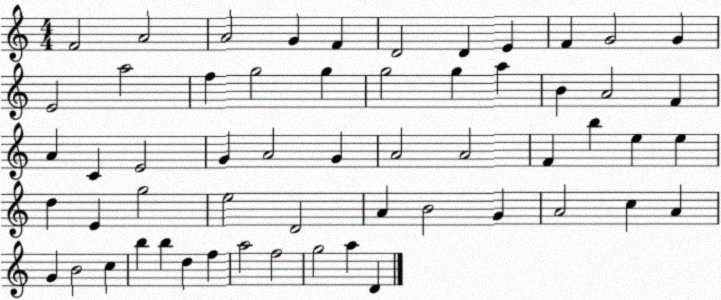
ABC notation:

X:1
T:
M:4/4
L:1/8
K:C
F4 A4 | A4 G2 F2 | D4 D2 E2 | F2 G4 G2 |
E4 a4 | f2 g4 g2 | g4 g2 a2 | B2 A4 F2 |
A2 C2 E4 | G2 A4 G2 | A4 A4 | F2 b2 e2 e2 |
d2 E2 g4 | e4 D4 | A2 B4 G2 | A4 c2 A2 |
G2 B4 c2 | b2 b2 d2 f2 | a4 f4 | g4 a2 D2 |]